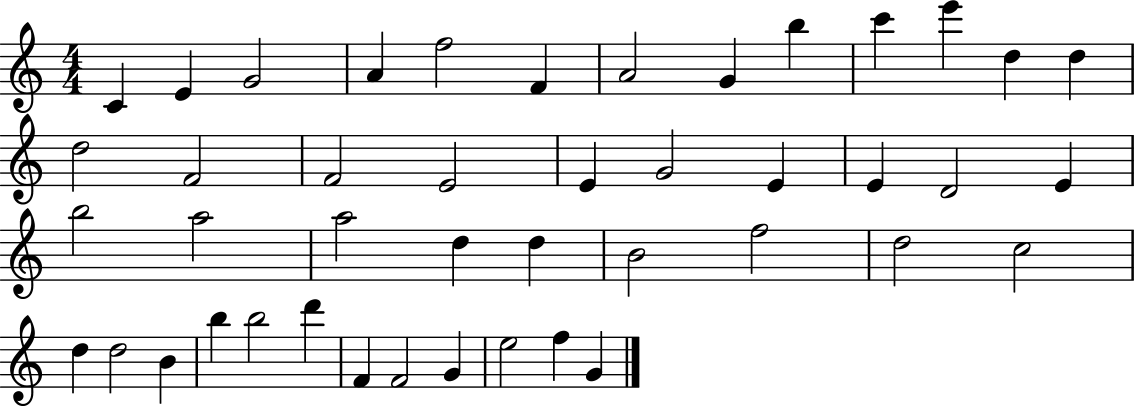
{
  \clef treble
  \numericTimeSignature
  \time 4/4
  \key c \major
  c'4 e'4 g'2 | a'4 f''2 f'4 | a'2 g'4 b''4 | c'''4 e'''4 d''4 d''4 | \break d''2 f'2 | f'2 e'2 | e'4 g'2 e'4 | e'4 d'2 e'4 | \break b''2 a''2 | a''2 d''4 d''4 | b'2 f''2 | d''2 c''2 | \break d''4 d''2 b'4 | b''4 b''2 d'''4 | f'4 f'2 g'4 | e''2 f''4 g'4 | \break \bar "|."
}